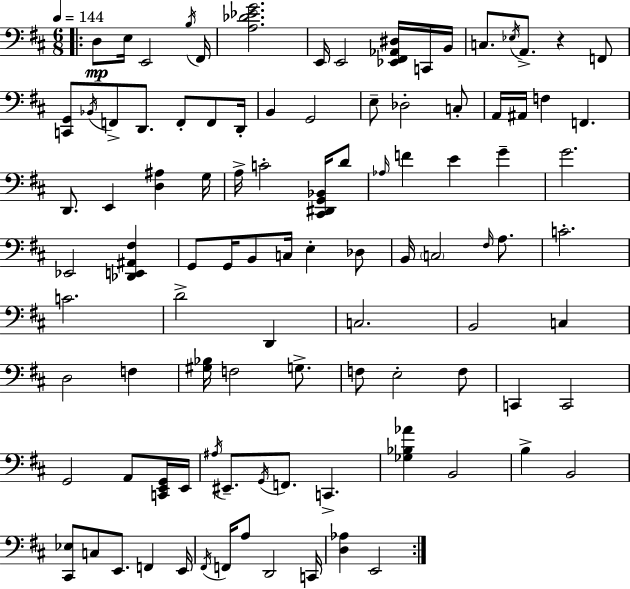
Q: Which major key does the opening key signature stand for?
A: D major